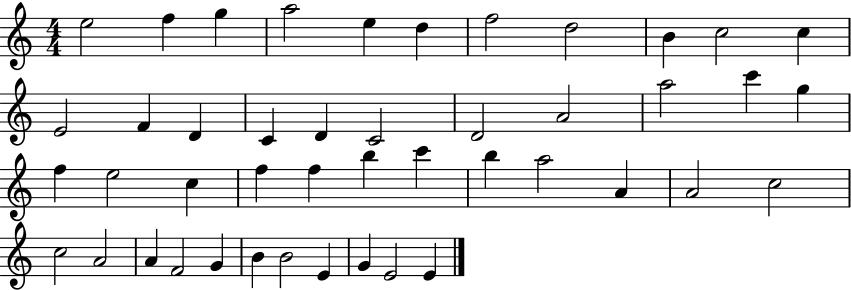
X:1
T:
M:4/4
L:1/8
K:C
e4 f2 g2 | a4 e2 d2 | f4 d4 | B2 c4 c2 |
E4 F2 D2 | C2 D2 C4 | D4 A4 | a4 c'2 g2 |
f2 e4 c2 | f2 f2 b2 c'2 | b2 a4 A2 | A4 c4 |
c4 A4 | A2 F4 G2 | B2 B4 E2 | G2 E4 E2 |]